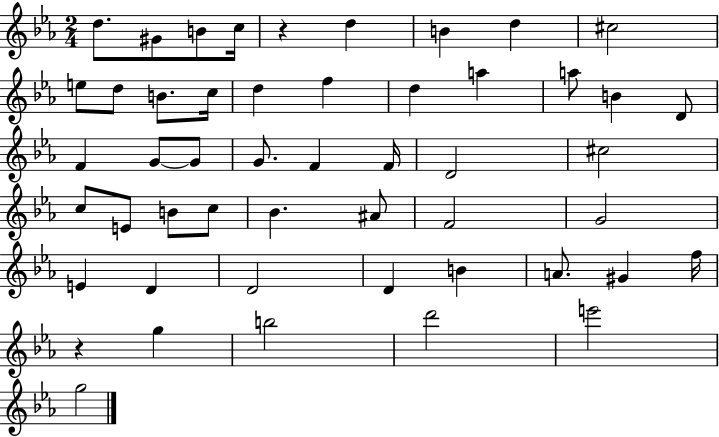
D5/e. G#4/e B4/e C5/s R/q D5/q B4/q D5/q C#5/h E5/e D5/e B4/e. C5/s D5/q F5/q D5/q A5/q A5/e B4/q D4/e F4/q G4/e G4/e G4/e. F4/q F4/s D4/h C#5/h C5/e E4/e B4/e C5/e Bb4/q. A#4/e F4/h G4/h E4/q D4/q D4/h D4/q B4/q A4/e. G#4/q F5/s R/q G5/q B5/h D6/h E6/h G5/h